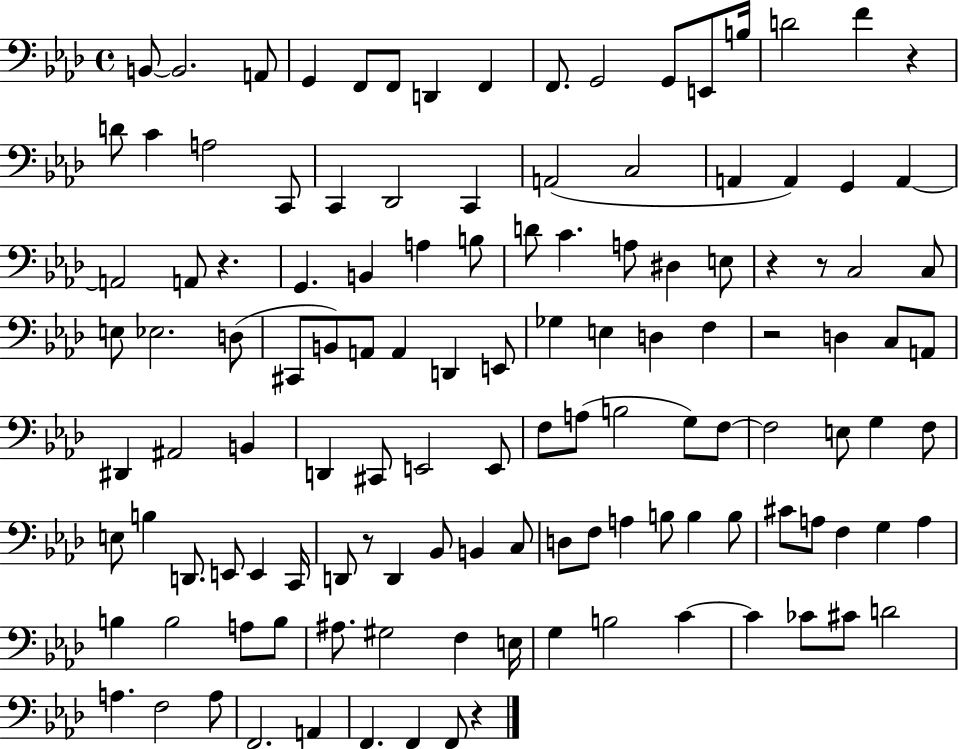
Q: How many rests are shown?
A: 7